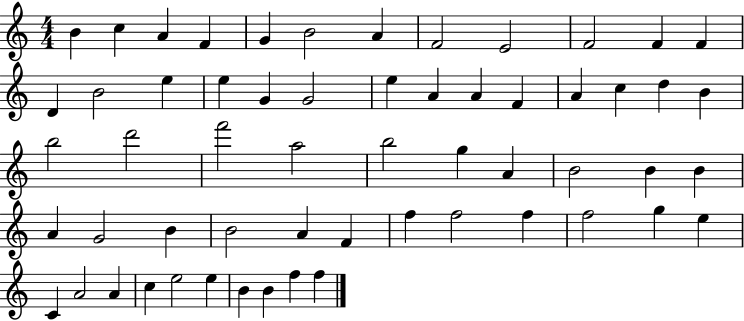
B4/q C5/q A4/q F4/q G4/q B4/h A4/q F4/h E4/h F4/h F4/q F4/q D4/q B4/h E5/q E5/q G4/q G4/h E5/q A4/q A4/q F4/q A4/q C5/q D5/q B4/q B5/h D6/h F6/h A5/h B5/h G5/q A4/q B4/h B4/q B4/q A4/q G4/h B4/q B4/h A4/q F4/q F5/q F5/h F5/q F5/h G5/q E5/q C4/q A4/h A4/q C5/q E5/h E5/q B4/q B4/q F5/q F5/q